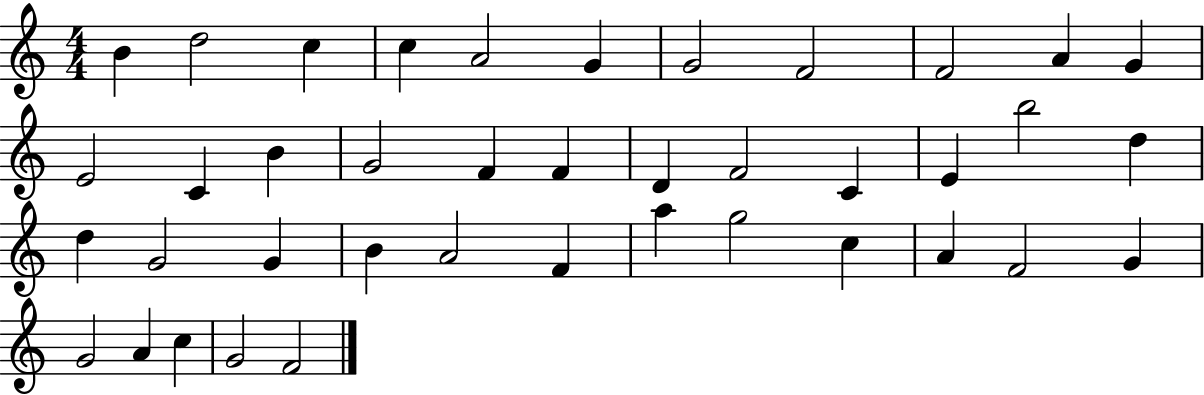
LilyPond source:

{
  \clef treble
  \numericTimeSignature
  \time 4/4
  \key c \major
  b'4 d''2 c''4 | c''4 a'2 g'4 | g'2 f'2 | f'2 a'4 g'4 | \break e'2 c'4 b'4 | g'2 f'4 f'4 | d'4 f'2 c'4 | e'4 b''2 d''4 | \break d''4 g'2 g'4 | b'4 a'2 f'4 | a''4 g''2 c''4 | a'4 f'2 g'4 | \break g'2 a'4 c''4 | g'2 f'2 | \bar "|."
}